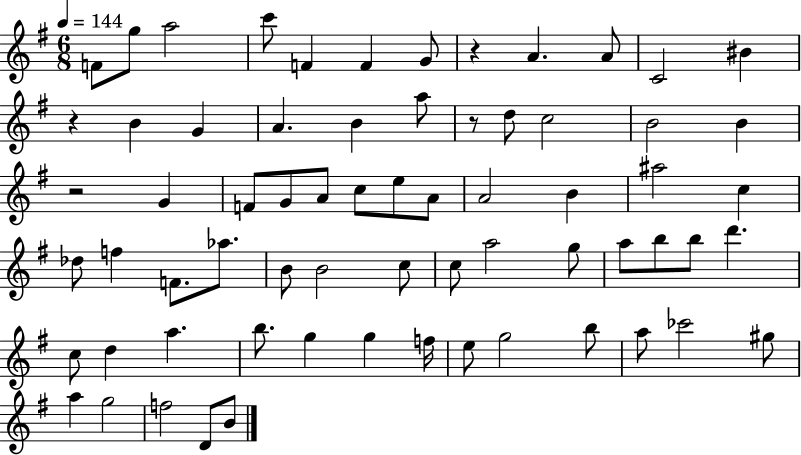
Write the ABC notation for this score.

X:1
T:
M:6/8
L:1/8
Q:1/4=144
K:G
=F g a4 | c' =F2 =F2 G | z2 A3 A | C4 ^B2 |
z2 B2 G2 | A3 B2 a | z d c4 | B4 B2 |
z4 G2 | =F G A c e A | A4 B2 | ^a4 c2 |
_d =f2 =F3/2 _a3/2 | B B4 c | c a4 g | a b b d'3 |
c d2 a3 | b3/2 g2 g2 =f/2 | e g4 b | a _c'4 ^g |
a2 g4 | =f4 D B |]